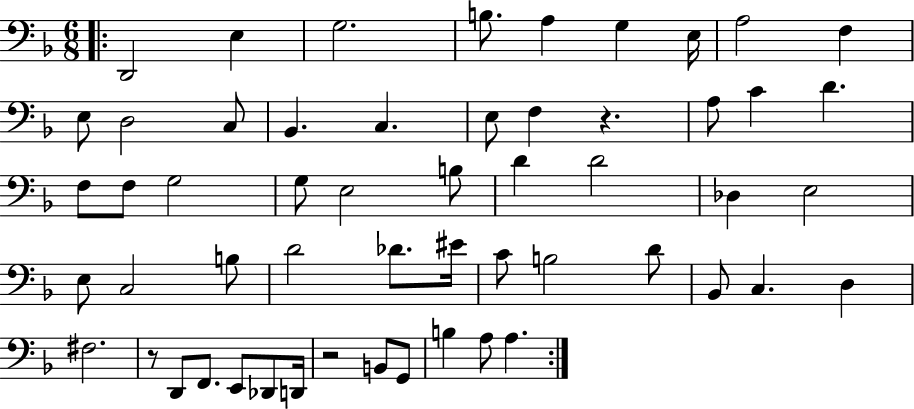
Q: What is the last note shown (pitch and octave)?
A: A3